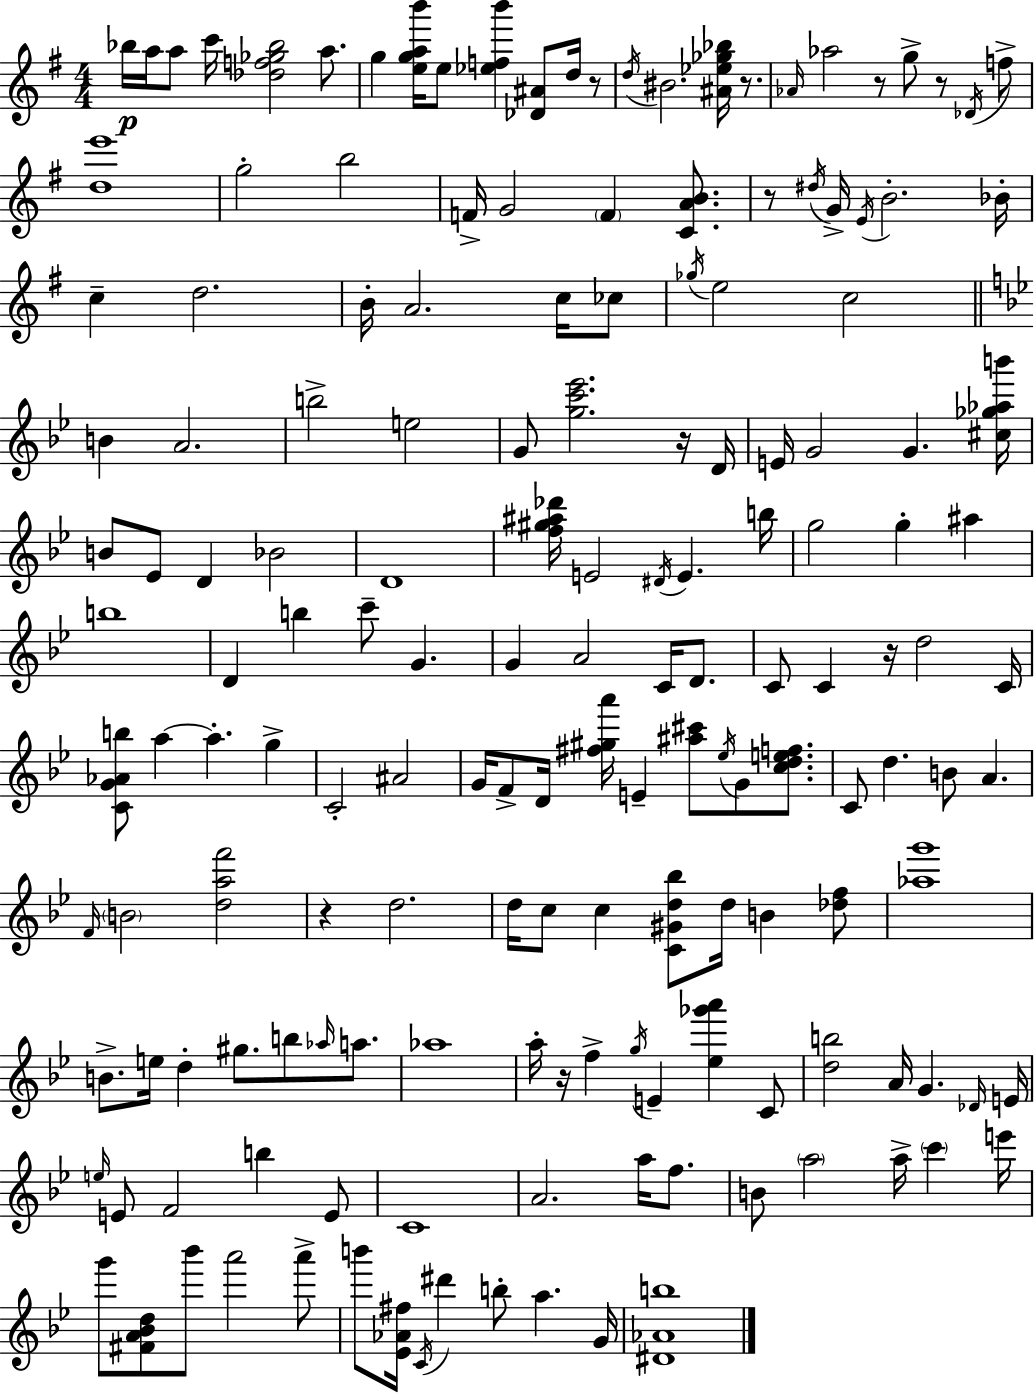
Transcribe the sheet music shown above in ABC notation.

X:1
T:
M:4/4
L:1/8
K:G
!p!_b/2 a/2 a c'/2 [_d=f_g_b]4 a3/2 | g2 [egab']/2 e [_e=fb']2 [_D^A] =d/2 z | {/d/2} ^B6 [^A_e_g_b]/2 z3/2 | {_A/2} _a4 z !accent!g z {/_D/2} !accent!=f |
[de']8 | .g4 b4 | !accent!=F/2 G4 =F2 [CAB]3/2 | z {/^d/2} !accent!G/2 {/E/2} .B6 ._B/2 |
!tenuto!c2 d6 | .B/2 A6 c/2 _c | {/_g/2} e4 c4 ||
K:Gm
=B2 A6 | !accent!=b4 =e4 | G [gc'e']6 z/2 D/2 | =E/2 G4 G3 [^c_g_a=b']/2 |
=B E D2 _B4 | D8 | [f^g^a_d']/2 =E4 {/^D/2} =E3 =b/2 | g4 .g2 ^a2 |
=b8 | D2 =b2 !tenuto!c' G3 | G2 A4 C/2 D3/2 | C C2 z/2 d4 C/2 |
[CG_A=b] =a2- .=a3 !accent!g2 | .C4 ^A4 | G/2 !accent!F D/2 [^f^ga']/2 !tenuto!=E2 [^a^c'] {/_e/2} =G [=cd=e=f]3/2 | C d3 =B A3 |
{F/2} =B4 [daf']4 | z2 d6 | d/2 c c2 [C^Gdb] d/2 =B2 [_df] | [_ag']8 |
!accent!=B3/2 =e/2 .d2 ^g3/2 =b {_a/2} =a3/2 | _a8 | .a/2 z/2 !accent!f2 {/g/2} !tenuto!=E2 [_e_g'a']2 C | [d=b]4 A/2 G3 {_D/2} =E/2 |
{=e/2} =E F4 =b2 =E | C8 | A6 a/2 f3/2 | =B a4 !accent!a/2 c'2 =e'/2 |
g' [^FABd] b' a'4 !accent!a' | =b' [E_A^f]/2 {/C/2} ^d'2 .=b =a3 G/2 | [^D_A=b]8 |]